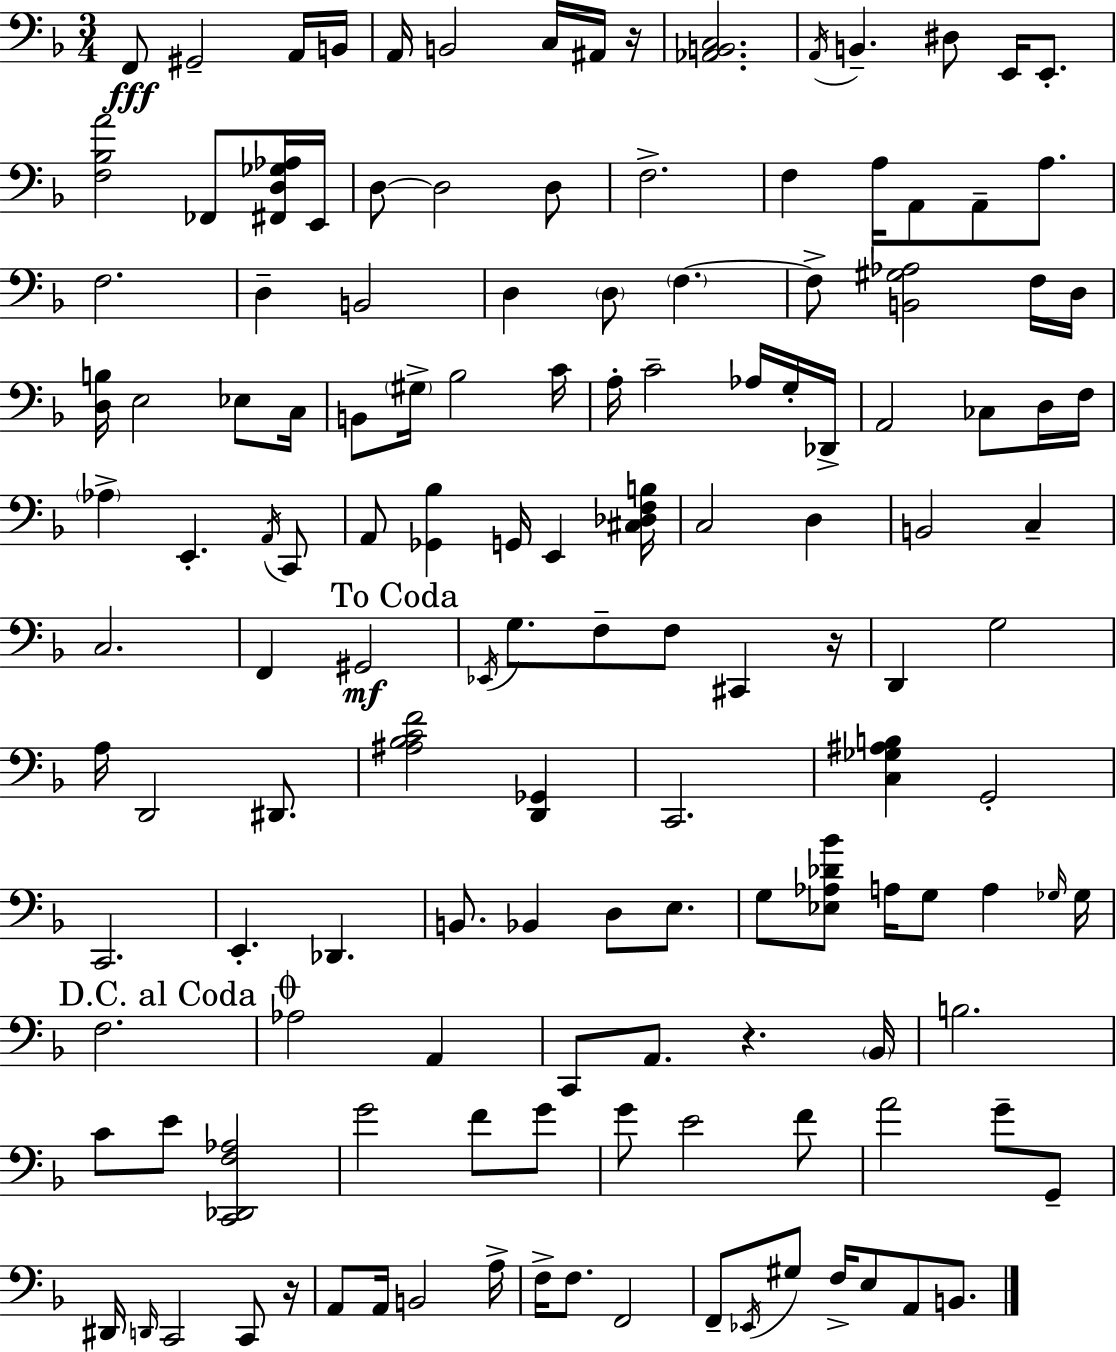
F2/e G#2/h A2/s B2/s A2/s B2/h C3/s A#2/s R/s [Ab2,B2,C3]/h. {A2/s} B2/q. D#3/e E2/s E2/e. [F3,Bb3,A4]/h Fb2/e [F#2,D3,Gb3,Ab3]/s E2/s D3/e D3/h D3/e F3/h. F3/q A3/s A2/e A2/e A3/e. F3/h. D3/q B2/h D3/q D3/e F3/q. F3/e [B2,G#3,Ab3]/h F3/s D3/s [D3,B3]/s E3/h Eb3/e C3/s B2/e G#3/s Bb3/h C4/s A3/s C4/h Ab3/s G3/s Db2/s A2/h Cb3/e D3/s F3/s Ab3/q E2/q. {A2/s} C2/e A2/e [Gb2,Bb3]/q G2/s E2/q [C#3,Db3,F3,B3]/s C3/h D3/q B2/h C3/q C3/h. F2/q G#2/h {Eb2/s} G3/e. F3/e F3/e C#2/q R/s D2/q G3/h A3/s D2/h D#2/e. [A#3,Bb3,C4,F4]/h [D2,Gb2]/q C2/h. [C3,Gb3,A#3,B3]/q G2/h C2/h. E2/q. Db2/q. B2/e. Bb2/q D3/e E3/e. G3/e [Eb3,Ab3,Db4,Bb4]/e A3/s G3/e A3/q {Gb3/s} Gb3/s F3/h. Ab3/h A2/q C2/e A2/e. R/q. Bb2/s B3/h. C4/e E4/e [C2,Db2,F3,Ab3]/h G4/h F4/e G4/e G4/e E4/h F4/e A4/h G4/e G2/e D#2/s {D2/s} C2/h C2/e R/s A2/e A2/s B2/h A3/s F3/s F3/e. F2/h F2/e {Eb2/s} G#3/e F3/s E3/e A2/e B2/e.